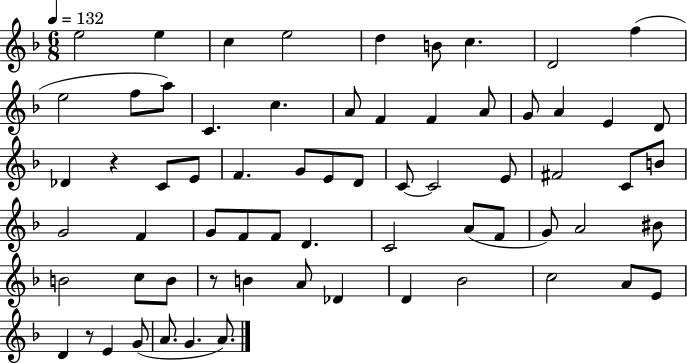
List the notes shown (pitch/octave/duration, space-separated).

E5/h E5/q C5/q E5/h D5/q B4/e C5/q. D4/h F5/q E5/h F5/e A5/e C4/q. C5/q. A4/e F4/q F4/q A4/e G4/e A4/q E4/q D4/e Db4/q R/q C4/e E4/e F4/q. G4/e E4/e D4/e C4/e C4/h E4/e F#4/h C4/e B4/e G4/h F4/q G4/e F4/e F4/e D4/q. C4/h A4/e F4/e G4/e A4/h B#4/e B4/h C5/e B4/e R/e B4/q A4/e Db4/q D4/q Bb4/h C5/h A4/e E4/e D4/q R/e E4/q G4/e A4/e. G4/q. A4/e.